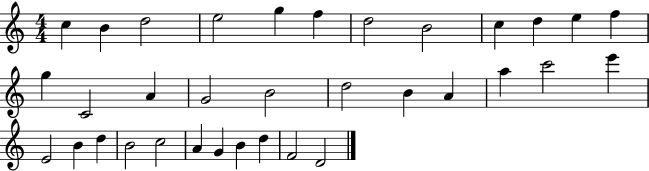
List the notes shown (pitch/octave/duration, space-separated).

C5/q B4/q D5/h E5/h G5/q F5/q D5/h B4/h C5/q D5/q E5/q F5/q G5/q C4/h A4/q G4/h B4/h D5/h B4/q A4/q A5/q C6/h E6/q E4/h B4/q D5/q B4/h C5/h A4/q G4/q B4/q D5/q F4/h D4/h